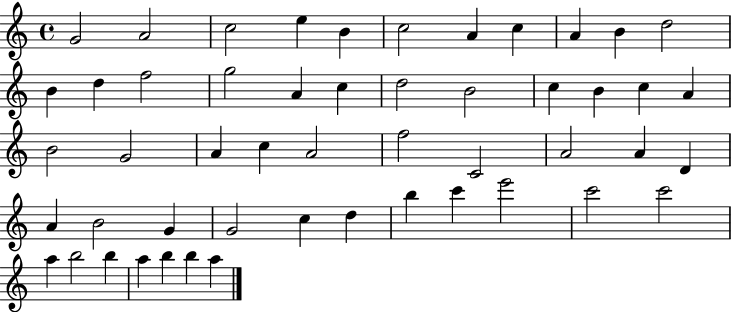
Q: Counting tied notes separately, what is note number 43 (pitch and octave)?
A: C6